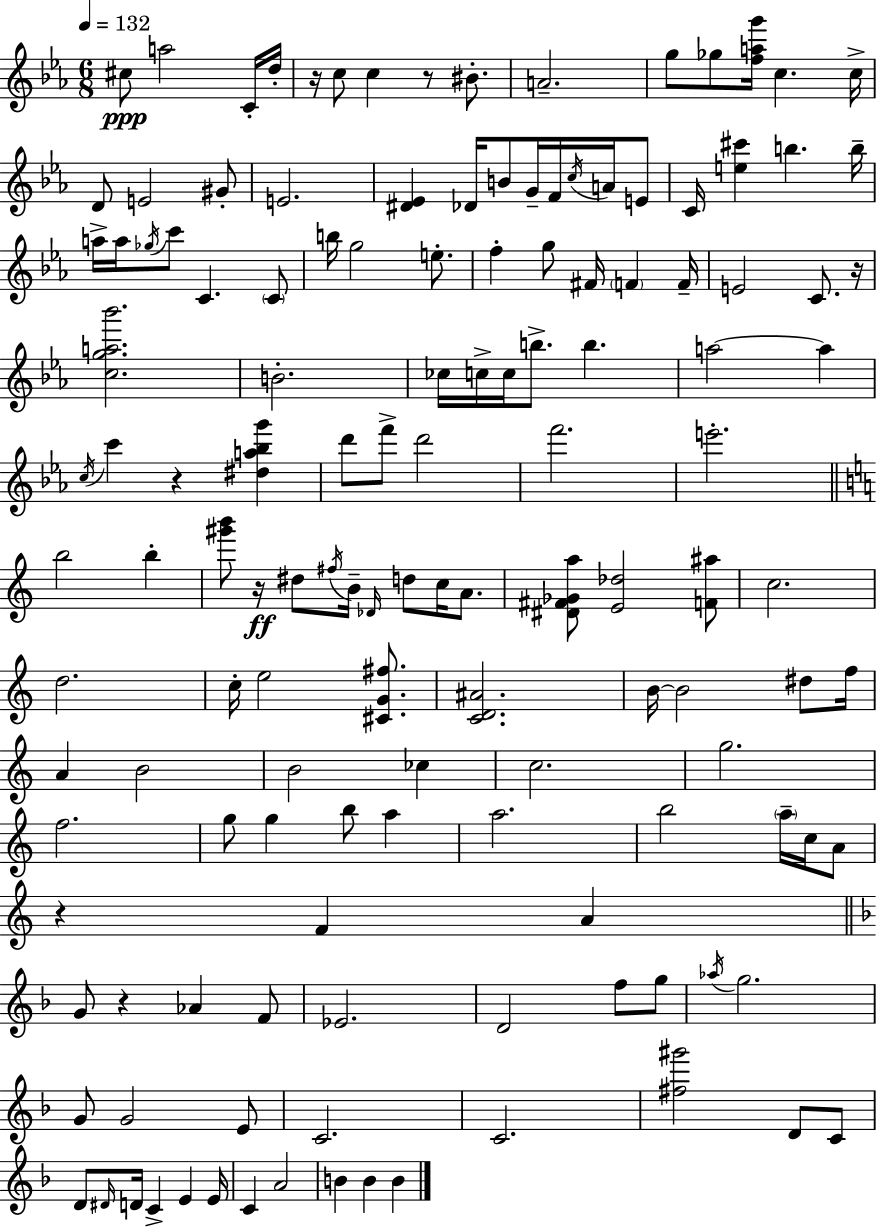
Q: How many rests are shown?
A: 7